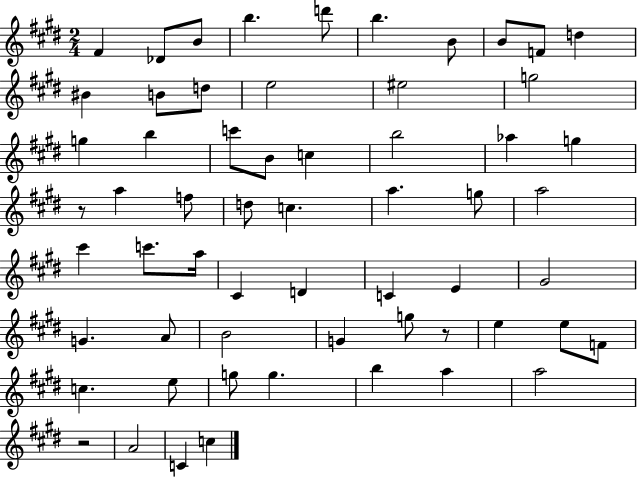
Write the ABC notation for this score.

X:1
T:
M:2/4
L:1/8
K:E
F2 _D B | b3 =d' | b3 B | B =F =d2 |
^B2 =B =d | e4 | ^e4 | =g4 |
=g2 b2 | =c' B =c2 | b4 | _a2 =g2 |
z a2 =f | =d =c3 | a3 =g | a4 |
c'2 =c'3/2 a/2 | C2 =D2 | =C2 E2 | G4 |
=G3 A | B4 | =G2 =g z | e2 e =F |
=c3 e | =g =g3 | b2 a2 | a4 |
z4 | A4 | =C2 =c2 |]